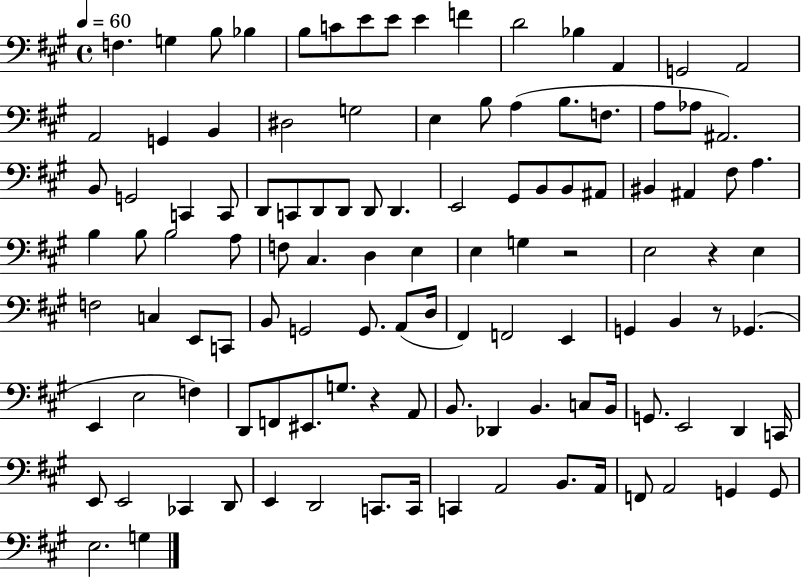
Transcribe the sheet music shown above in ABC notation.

X:1
T:
M:C
L:1/8
Q:1/4=60
K:A clef=bass
=F,3 =G,2 B, _B,2 | B, =C E E E2 =F2 | D4 _B,2 A,,2 | =G,,4 A,,4 |
A,,4 =G,,2 B,,2 | ^D,4 =G,4 | E,2 B, (A,2 B,3/2 =F,3/2 | A, _A, ^A,,6) |
B,, =G,,4 =C,,2 =C,, | D,, =C,, D,, D,, D,, D,,3 | E,,4 G,, B,, B,, ^A,, | ^B,,2 ^A,,2 F, =A,3 |
B,2 B, B,4 A, | =F, C,3 D,2 E,2 | E,2 =G,2 z4 | E,4 z2 E,2 |
=F,4 =C,2 E,, =C,, | B,, =G,,4 =G,,3/2 (A,, D,/2 | F,,2) =F,,4 E,,2 | =G,,2 B,,2 z (_G,,3 |
E,,2 E,4 =F,2) | D,, =F,, ^E,,3/2 =G,3/2 z2 A,, | B,,3/2 _D,,2 B,,3 =C, B,,/2 | =G,,3/2 E,,4 D,,2 =C,,/2 |
E,, E,,4 _C,,2 D,, | E,,2 D,,4 =C,,3/2 =C,,/2 | =C,,2 A,,4 B,,3/2 A,,/2 | =F,, A,,4 =G,,2 =G,, |
E,6 =G,2 |]